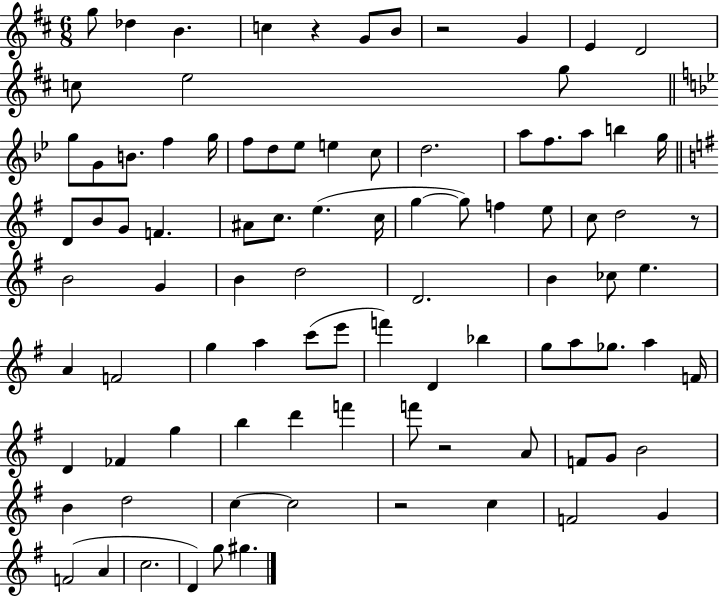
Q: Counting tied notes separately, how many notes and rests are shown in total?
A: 93